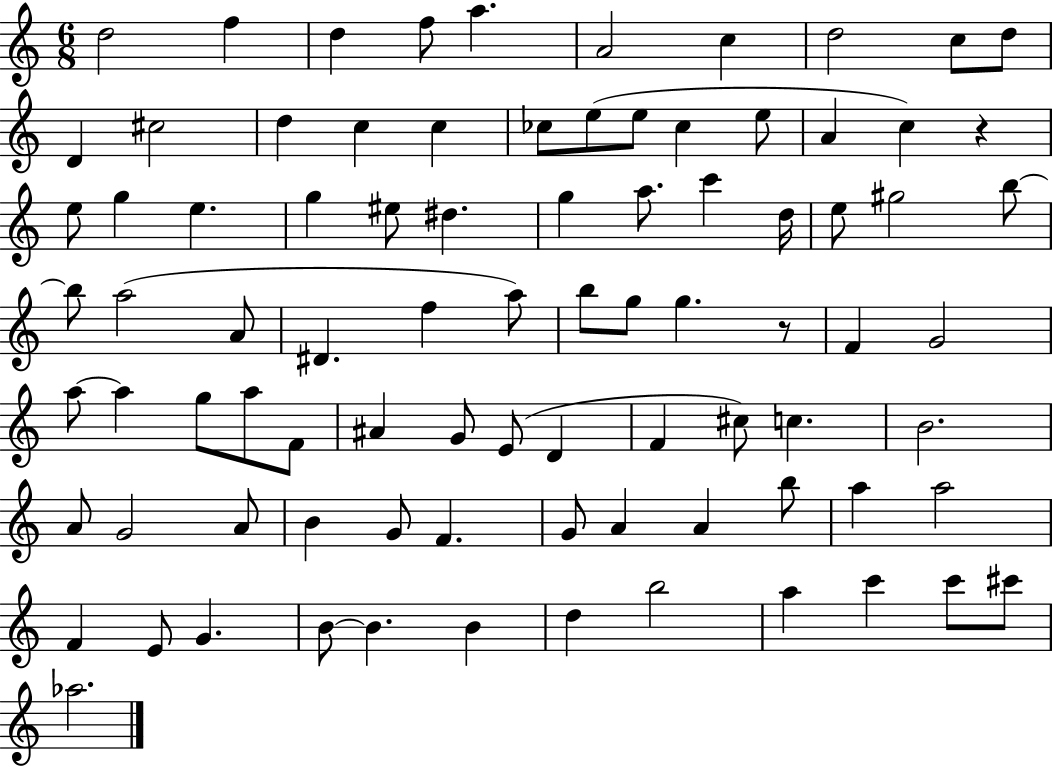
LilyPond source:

{
  \clef treble
  \numericTimeSignature
  \time 6/8
  \key c \major
  d''2 f''4 | d''4 f''8 a''4. | a'2 c''4 | d''2 c''8 d''8 | \break d'4 cis''2 | d''4 c''4 c''4 | ces''8 e''8( e''8 ces''4 e''8 | a'4 c''4) r4 | \break e''8 g''4 e''4. | g''4 eis''8 dis''4. | g''4 a''8. c'''4 d''16 | e''8 gis''2 b''8~ | \break b''8 a''2( a'8 | dis'4. f''4 a''8) | b''8 g''8 g''4. r8 | f'4 g'2 | \break a''8~ a''4 g''8 a''8 f'8 | ais'4 g'8 e'8( d'4 | f'4 cis''8) c''4. | b'2. | \break a'8 g'2 a'8 | b'4 g'8 f'4. | g'8 a'4 a'4 b''8 | a''4 a''2 | \break f'4 e'8 g'4. | b'8~ b'4. b'4 | d''4 b''2 | a''4 c'''4 c'''8 cis'''8 | \break aes''2. | \bar "|."
}